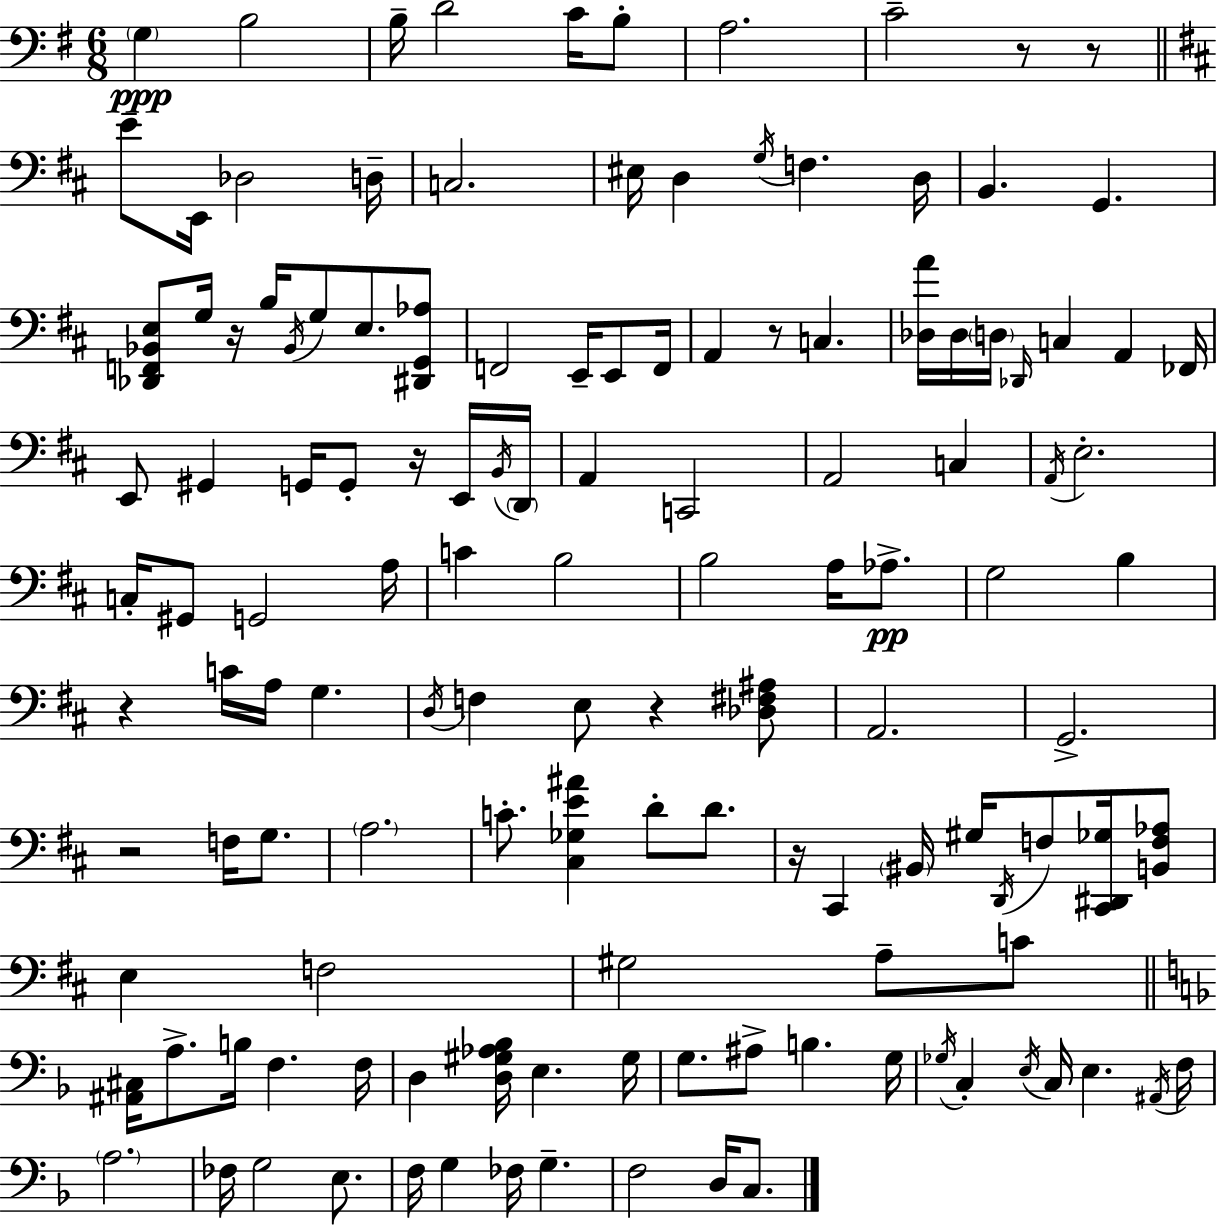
X:1
T:
M:6/8
L:1/8
K:G clef=bass
!ppp!G,2 B,4 | !tenuto!B,/2 D4 C/2 .B, | A,6 | !tenuto!C4 z z ||
K:D clef=bass
!tenuto!E E,,/2 _D,4 !tenuto!=D,/2 | =C,6 | ^E,/2 D,2 {/G,/2} =F,3 D,/2 | B,,3 G,,3 |
[_D,,=F,,_B,,E,] G,/2 z/2 =B,/2 {/_B,,/2} G, E,3/2 [^D,,G,,_A,] | =F,,4 !tenuto!E,,/2 E,, =F,,/2 | A,,2 z =C,3 | [_D,A]/2 _D,/2 =D,/2 {_D,,/2} =C,2 A,,2 _F,,/2 |
E,, ^G,,2 =G,,/2 .=G,, z/2 E,,/2 {/B,,/2} D,,/2 | A,,2 =C,,4 | A,,4 =C,2 | {/A,,/2} .E,6 |
.=C,/2 ^G,, =G,,4 A,/2 | =C2 B,4 | B,4 A,/2 !pp!!accent!_A,3/2 | G,4 B,2 |
z2 =C/2 A,/2 G,3 | {/D,/2} =F,2 E, z2 [_D,^F,^A,] | A,,6 | !accent!G,,6 |
z4 =F,/2 G,3/2 | A,6 | .=C3/2 [^C,_G,E^A]2 .D D3/2 | z/2 C,,2 ^B,,/2 ^G,/2 {/D,,/2} =F, [C,,^D,,_G,]/2 [=B,,=F,_A,] |
E,2 =F,4 | ^G,4 !tenuto!A, =C ||
K:Dm clef=bass
[^A,,^C,]/2 !accent!=A,3/2 =B,/2 F,3 F,/2 | D,2 [D,^G,_A,B,]/2 E,3 ^G,/2 | G,3/2 !accent!^A, =B,3 G,/2 | {/_G,/2} .C,2 {/E,/2} C,/2 E,3 {/^A,,/2} F,/2 |
A,6 | _F,/2 G,4 E,3/2 | F,/2 G,2 _F,/2 !tenuto!G,3 | F,4 D,/2 C,3/2 |]